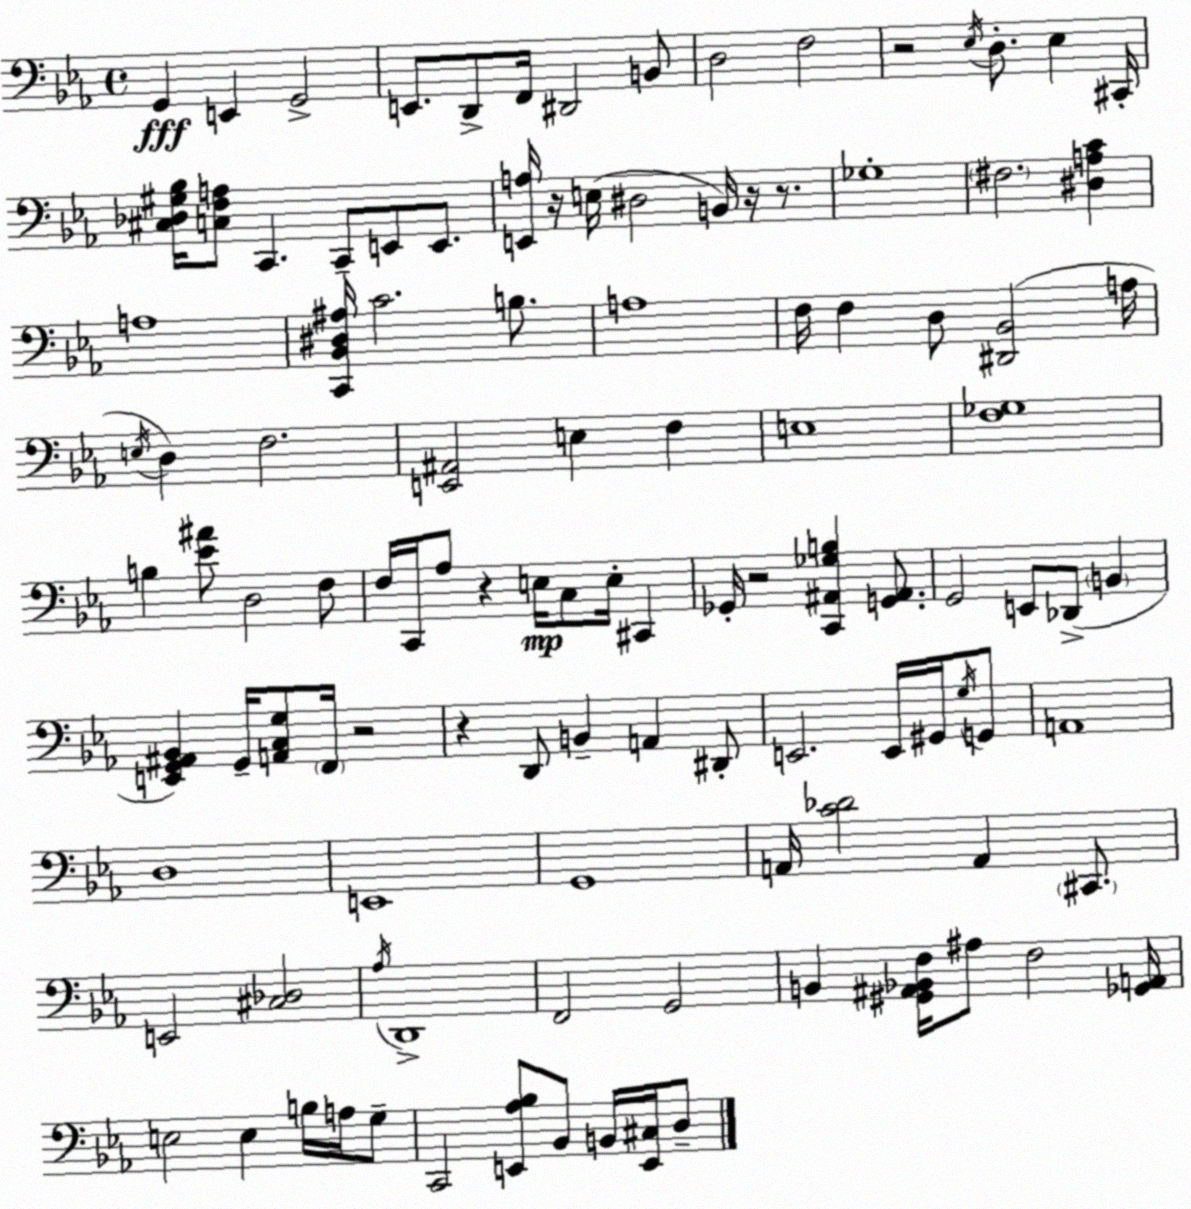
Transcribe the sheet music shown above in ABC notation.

X:1
T:
M:C
L:1/8
K:Cm clef=bass
!fff!G,,2 =E,,2 !accent!G,,4 | =E,,3/2 !accent!D,, F,,/2 ^D,,4 =B,, | D,4 F,4 | z4 {/E,/2} .D,3/2 E,2 .^C,,/2 |
[^C,_D,^G,B,]/2 [=C,F,=A,] =C,,3 !tenuto!=C,, =E,, =E,,3/2 | [=E,,=A,]/2 z/2 (=E,/2 ^D,4 =B,,/2) z/2 z3/2 | ._G,8 | ^F,6 [^D,=A,C]2 |
=A,8 | [C,,B,,^D,^A,]/2 C6 =B,3/2 | =A,8 | F,/2 F,2 D, ([^D,,B,,]4 =A,/2 |
{/=E,/2} D,2) F,6 | [=E,,^A,,]4 =E,2 F,2 | =E,8 | [F,_G,]8 |
=B,2 [E^A] D,4 F, | F,/2 C,,/2 A, z2 !mp!=E,/2 C, .=E,/2 ^C,,2 | ._G,,/2 z4 [C,,^A,,_G,=B,]2 [=G,,^A,,]3/2 | G,,4 =E,, (!accent!_D,, =B,,2 |
[=E,,G,,^A,,B,,]2) !tenuto!G,,/2 [=A,,C,G,] F,,/2 z4 | z2 D,, !tenuto!=B,,2 =A,,2 .^D,, | =E,,6 =E,,/2 ^G,,/2 {/=G,/2} =G,, | =A,,8 |
D,8 | =E,,8 | G,,8 | =A,,/2 [C_D]4 =A,,2 ^C,,3/2 |
=E,,4 [^C,_D,]4 | {/A,/2} !accent!D,,8 | F,,4 G,,4 | =B,,2 [^G,,^A,,_B,,F,]/2 ^A, F,4 [_G,,=A,,]/2 |
=E,4 =E,2 =B,/2 =A,/2 !tenuto!G, | C,,4 [=E,,A,B,] B,, =B,,/2 [=E,,^C,]/2 !tenuto!D, |]